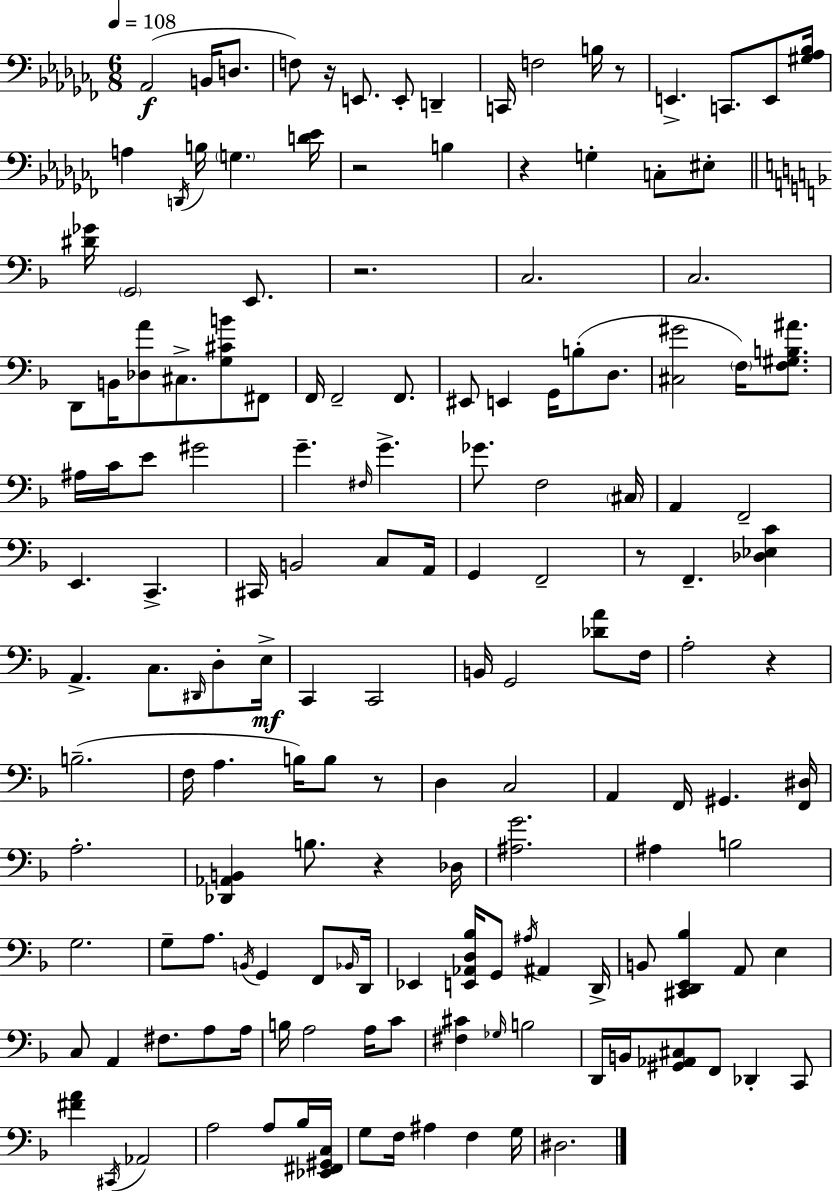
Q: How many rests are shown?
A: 9